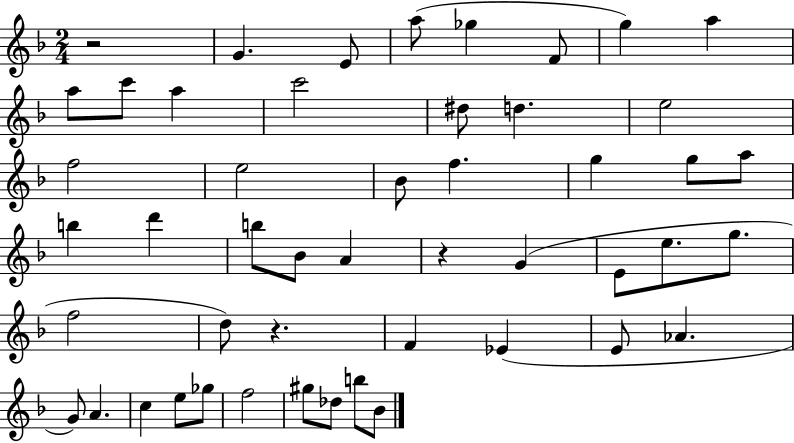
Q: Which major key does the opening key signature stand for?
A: F major